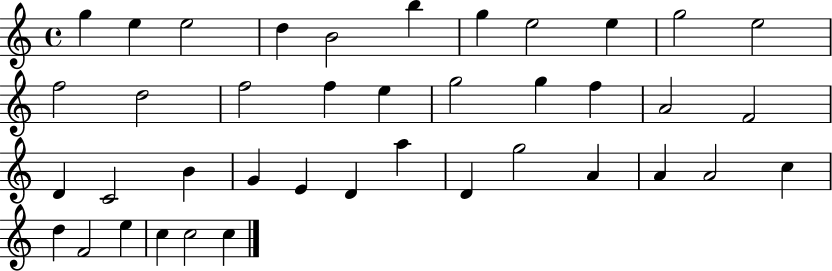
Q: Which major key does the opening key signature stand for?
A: C major